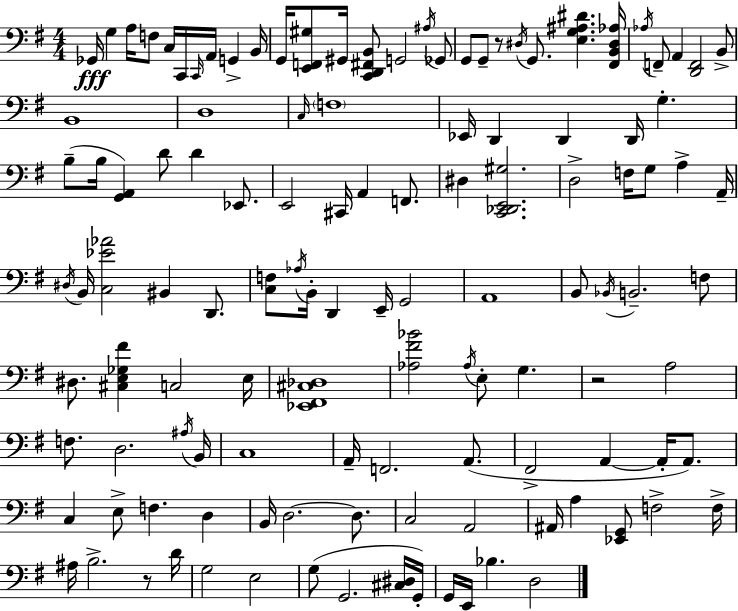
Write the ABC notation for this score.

X:1
T:
M:4/4
L:1/8
K:G clef=bass
!fff!_G,,/2 =G,2 A,/2 =F, C,/2 C,,/2 {C,,/2} A,,/2 !accent!=G,,2 B,,/2 | G,,/2 [E,,=F,,^G,] ^G,,/2 [C,,D,,^F,,B,,] =G,,4 {/^A,/2} _G,, | G,, !tenuto!G,, z {/^D,/2} G,,3/2 [E,G,^A,^D]3 [F,,B,,^D,_A,]/2 | {/_A,/2} !tenuto!=F,, =A,,2 [D,,=F,,]4 !accent!B,, |
B,,8 | D,8 | {C,/2} =F,8 | _E,,/2 D,,2 D,,2 D,,/2 .G,3 |
(!tenuto!B, B,/2 [G,,A,,]2) D D2 _E,,3/2 | E,,4 ^C,,/2 A,,2 =F,,3/2 | ^D,2 [C,,_D,,E,,^G,]6 | !accent!D,4 =F,/2 G, !accent!A,2 !tenuto!A,,/2 |
{/^D,/2} B,,/2 [C,_E_A]4 ^B,,2 =D,,3/2 | [C,=F,] {/_A,/2} .B,,/2 D,,2 !tenuto!E,,/2 G,,4 | A,,8 | B,, {/_B,,/2} !tenuto!=B,,6 =F, |
^D,3/2 [^C,E,_G,F]2 =C,4 E,/2 | [_E,,F,,^C,_D,]8 | [_A,F_B]4 {/_A,/2} .E, G,3 | z4 A,4 |
=F,3/2 D,6 {/^A,/2} B,,/2 | C,8 | !tenuto!A,,/2 =F,,6 (A,,3/2 | !accent!F,,4 A,,2- .A,,/2 A,,3/2) |
C,2 !accent!E, =F,3 D,2 | B,,/2 D,6- D,3/2 | C,4 A,,4 | ^A,,/2 =A,2 [_E,,G,,] !accent!=F,4 !accent!=F,/2 |
^A,/2 !accent!B,6 z D/2 | G,4 E,4 | (G, G,,6 [^C,^D,]/2 .G,,/2) | G,,/2 E,,/2 _B,3 D,4 |]